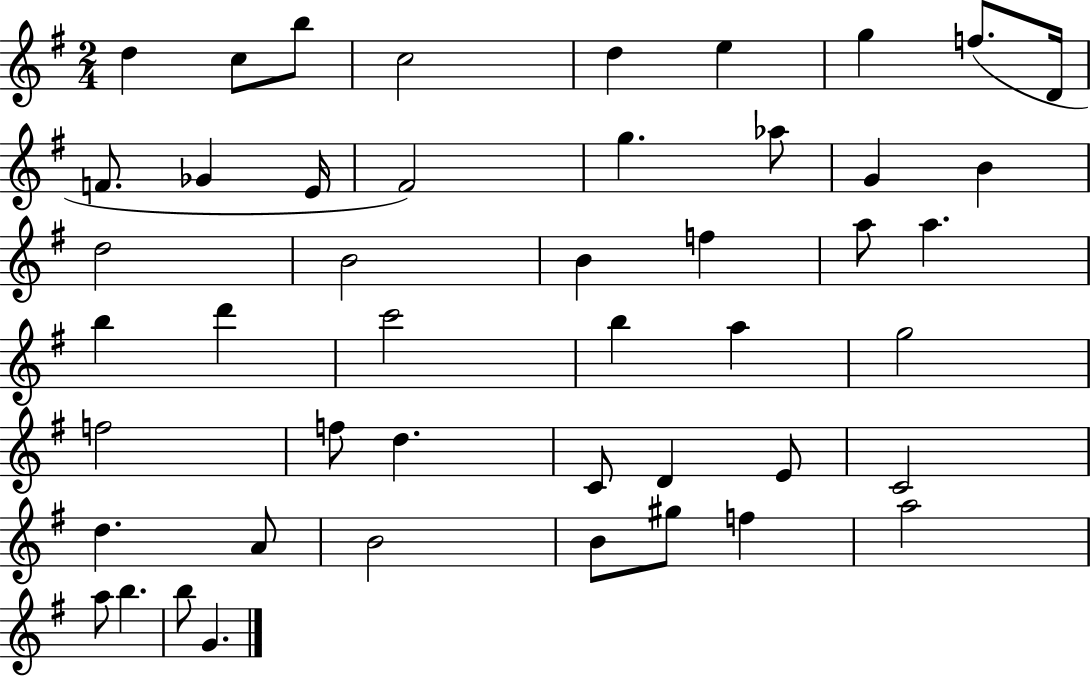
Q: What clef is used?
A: treble